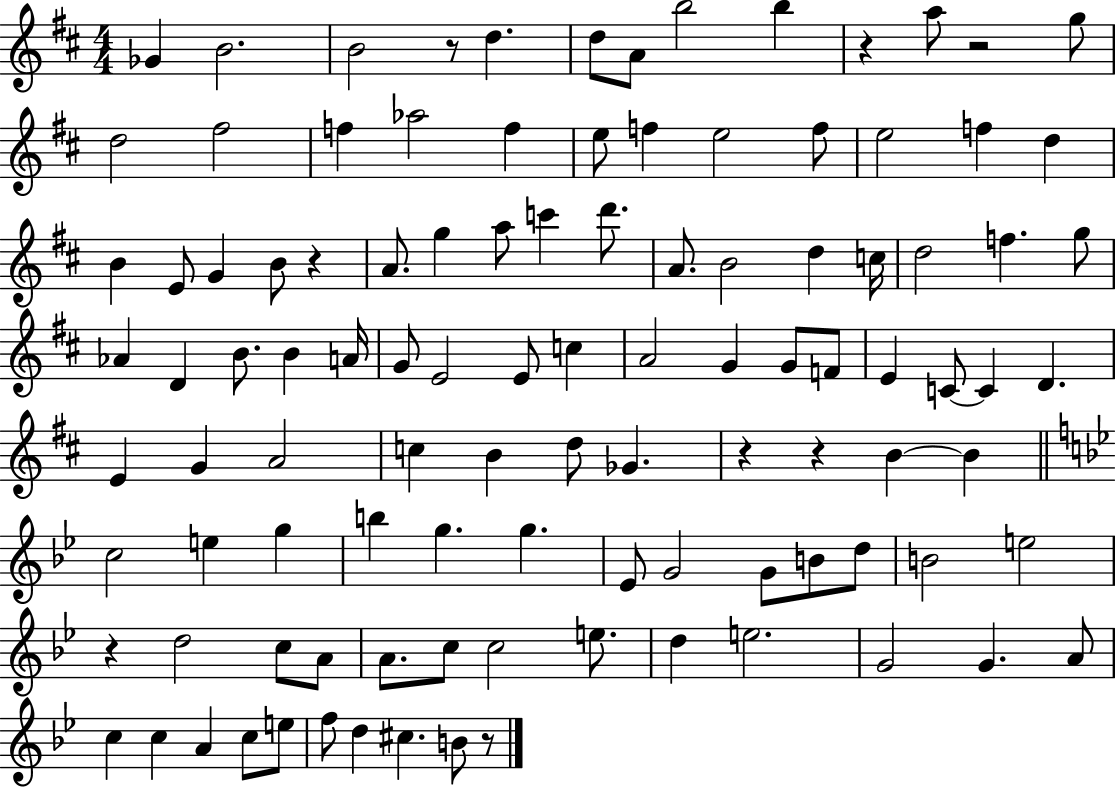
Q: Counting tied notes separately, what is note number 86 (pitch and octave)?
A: E5